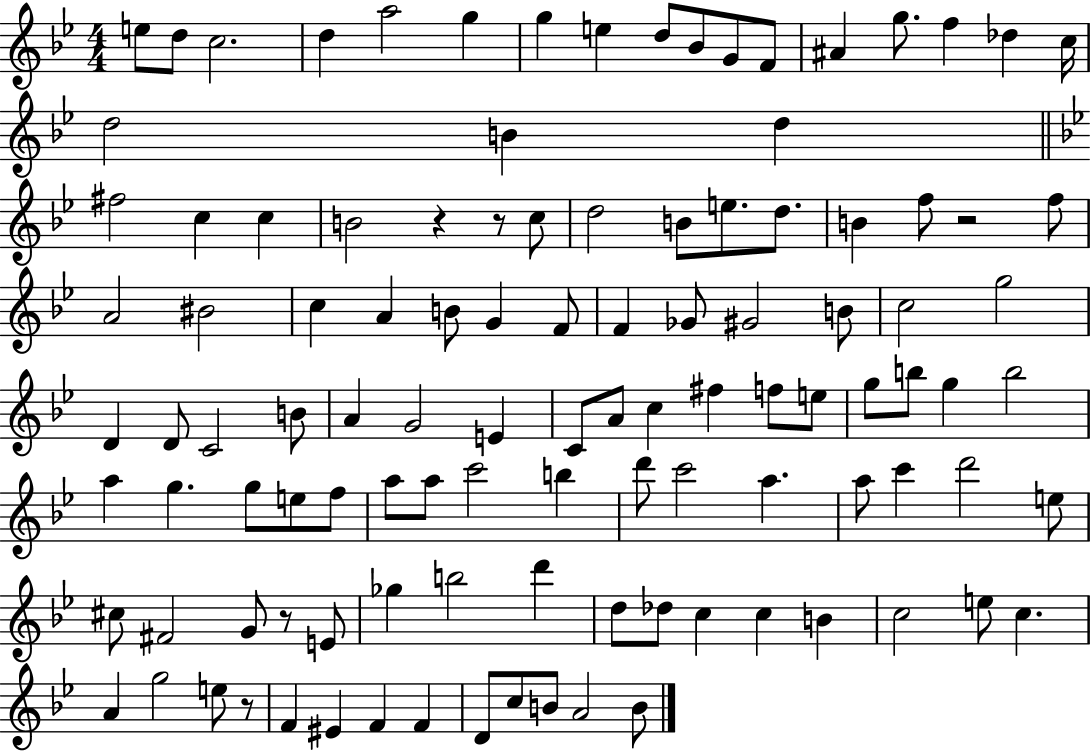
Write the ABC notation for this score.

X:1
T:
M:4/4
L:1/8
K:Bb
=e d c6 | d2 a4 g2 | g2 =e2 d B G F | ^A2 g3/2 f2 _d2 c/2 |
d4 =B2 d2 ||
K:Bb
^f4 c2 c2 | =B4 z2 z c | d4 =B =e3/2 d3/2 | =B2 f z4 f |
A4 ^B4 | c2 A2 =B G2 F | F2 _G ^G4 =B | c4 g4 |
D2 D C4 =B | A2 G4 =E2 | C A c2 ^f2 =f =e | g =b g2 =b4 |
a2 g3 g =e f | a a c'4 =b2 | d' c'4 a3 | a c'2 d'4 =e |
^c ^F4 G z =E | _g2 =b4 d'2 | d _d c2 c2 =B2 | c4 =e c3 |
A2 g4 =e z | F2 ^E2 F2 F2 | D c =B A4 =B |]